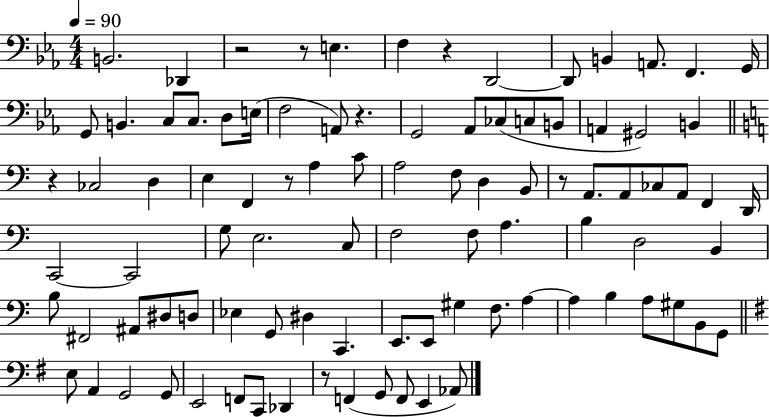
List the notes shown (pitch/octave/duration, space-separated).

B2/h. Db2/q R/h R/e E3/q. F3/q R/q D2/h D2/e B2/q A2/e. F2/q. G2/s G2/e B2/q. C3/e C3/e. D3/e E3/s F3/h A2/e R/q. G2/h Ab2/e Cb3/e C3/e B2/e A2/q G#2/h B2/q R/q Cb3/h D3/q E3/q F2/q R/e A3/q C4/e A3/h F3/e D3/q B2/e R/e A2/e. A2/e Cb3/e A2/e F2/q D2/s C2/h C2/h G3/e E3/h. C3/e F3/h F3/e A3/q. B3/q D3/h B2/q B3/e F#2/h A#2/e D#3/e D3/e Eb3/q G2/e D#3/q C2/q. E2/e. E2/e G#3/q F3/e. A3/q A3/q B3/q A3/e G#3/e B2/e G2/e E3/e A2/q G2/h G2/e E2/h F2/e C2/e Db2/q R/e F2/q G2/e F2/e E2/q Ab2/e